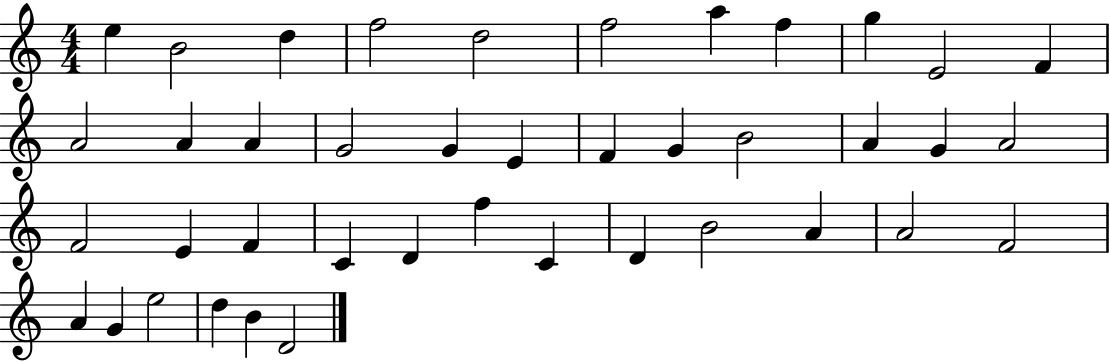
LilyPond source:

{
  \clef treble
  \numericTimeSignature
  \time 4/4
  \key c \major
  e''4 b'2 d''4 | f''2 d''2 | f''2 a''4 f''4 | g''4 e'2 f'4 | \break a'2 a'4 a'4 | g'2 g'4 e'4 | f'4 g'4 b'2 | a'4 g'4 a'2 | \break f'2 e'4 f'4 | c'4 d'4 f''4 c'4 | d'4 b'2 a'4 | a'2 f'2 | \break a'4 g'4 e''2 | d''4 b'4 d'2 | \bar "|."
}